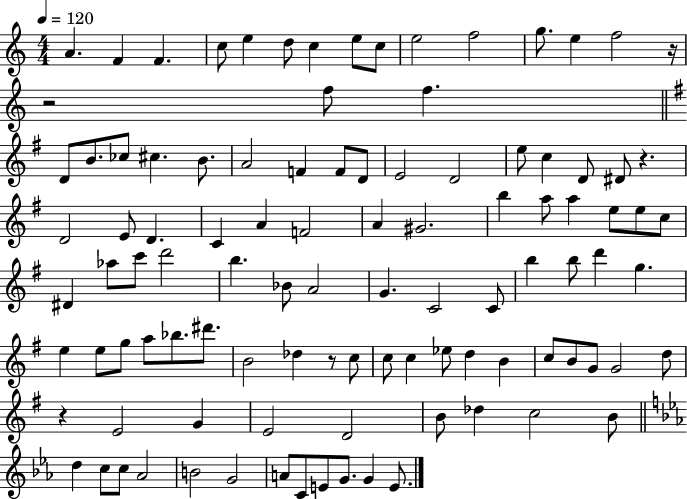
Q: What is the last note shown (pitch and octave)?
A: E4